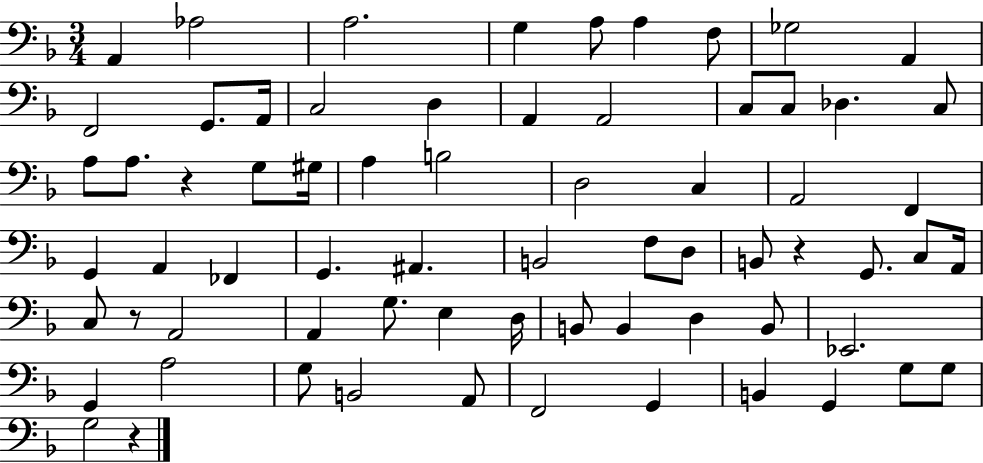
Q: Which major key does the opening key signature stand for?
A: F major